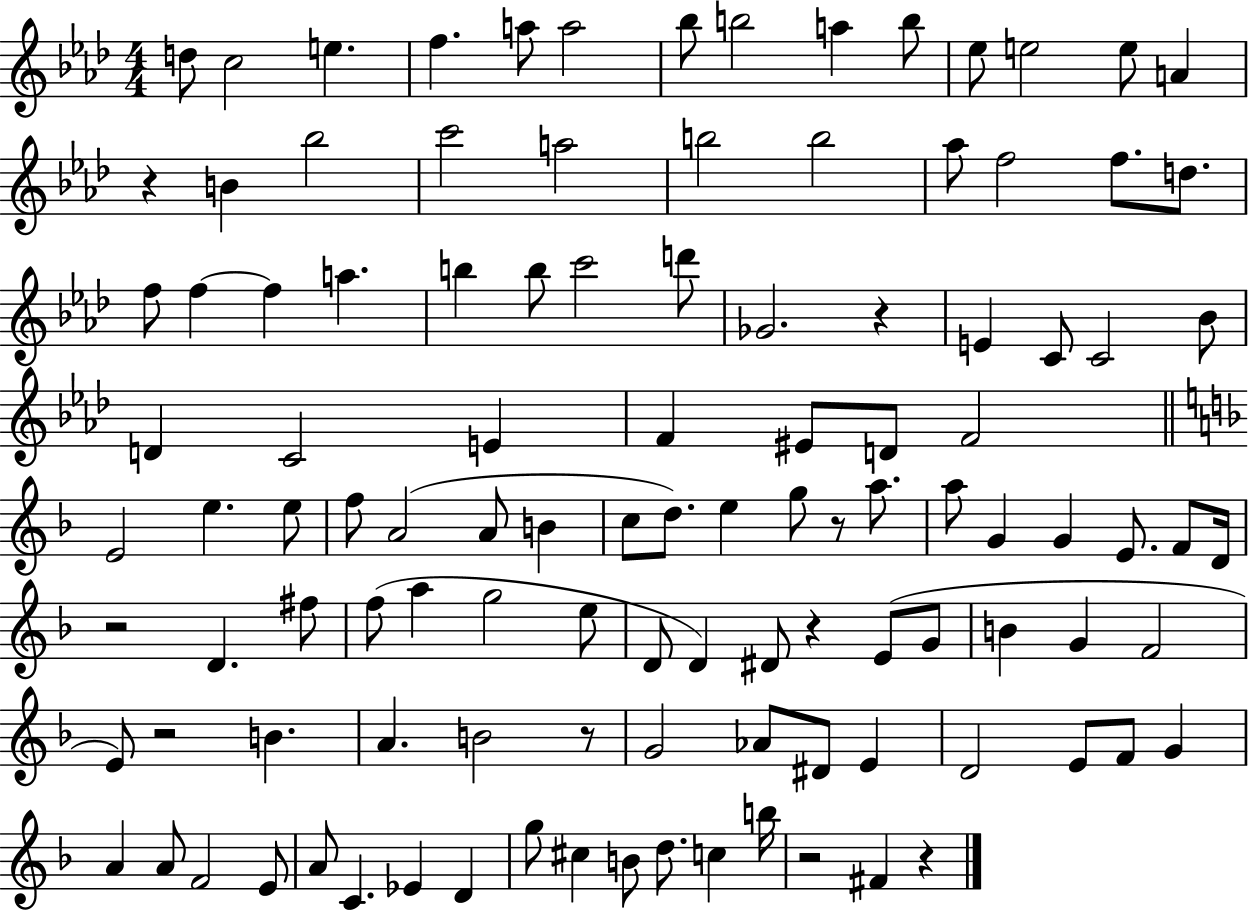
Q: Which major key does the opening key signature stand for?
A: Ab major